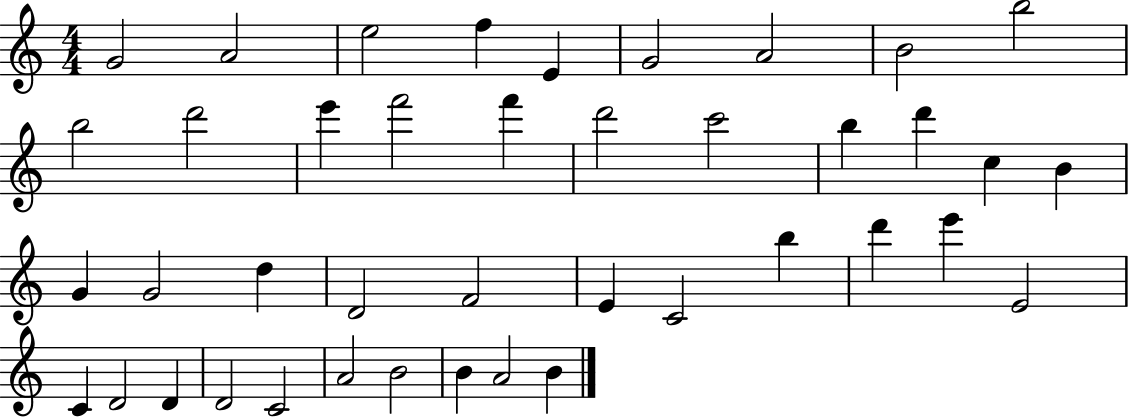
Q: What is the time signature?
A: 4/4